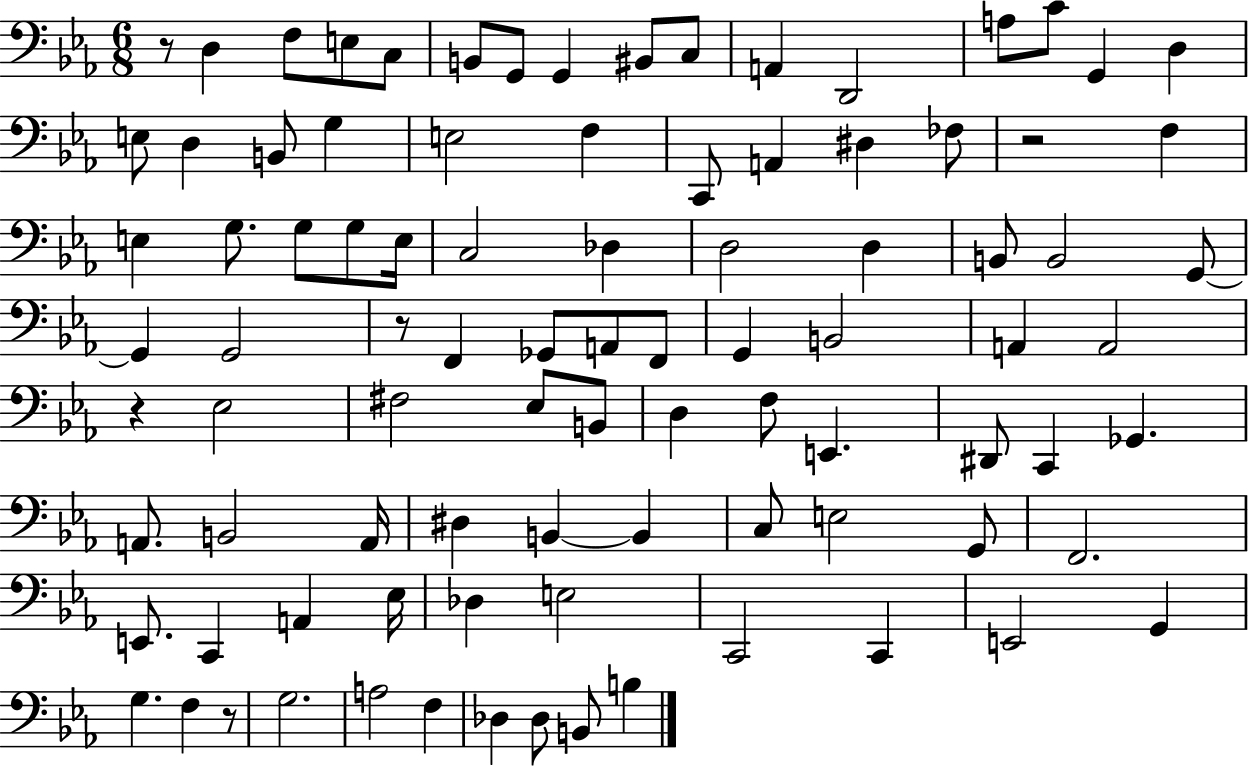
{
  \clef bass
  \numericTimeSignature
  \time 6/8
  \key ees \major
  r8 d4 f8 e8 c8 | b,8 g,8 g,4 bis,8 c8 | a,4 d,2 | a8 c'8 g,4 d4 | \break e8 d4 b,8 g4 | e2 f4 | c,8 a,4 dis4 fes8 | r2 f4 | \break e4 g8. g8 g8 e16 | c2 des4 | d2 d4 | b,8 b,2 g,8~ | \break g,4 g,2 | r8 f,4 ges,8 a,8 f,8 | g,4 b,2 | a,4 a,2 | \break r4 ees2 | fis2 ees8 b,8 | d4 f8 e,4. | dis,8 c,4 ges,4. | \break a,8. b,2 a,16 | dis4 b,4~ b,4 | c8 e2 g,8 | f,2. | \break e,8. c,4 a,4 ees16 | des4 e2 | c,2 c,4 | e,2 g,4 | \break g4. f4 r8 | g2. | a2 f4 | des4 des8 b,8 b4 | \break \bar "|."
}